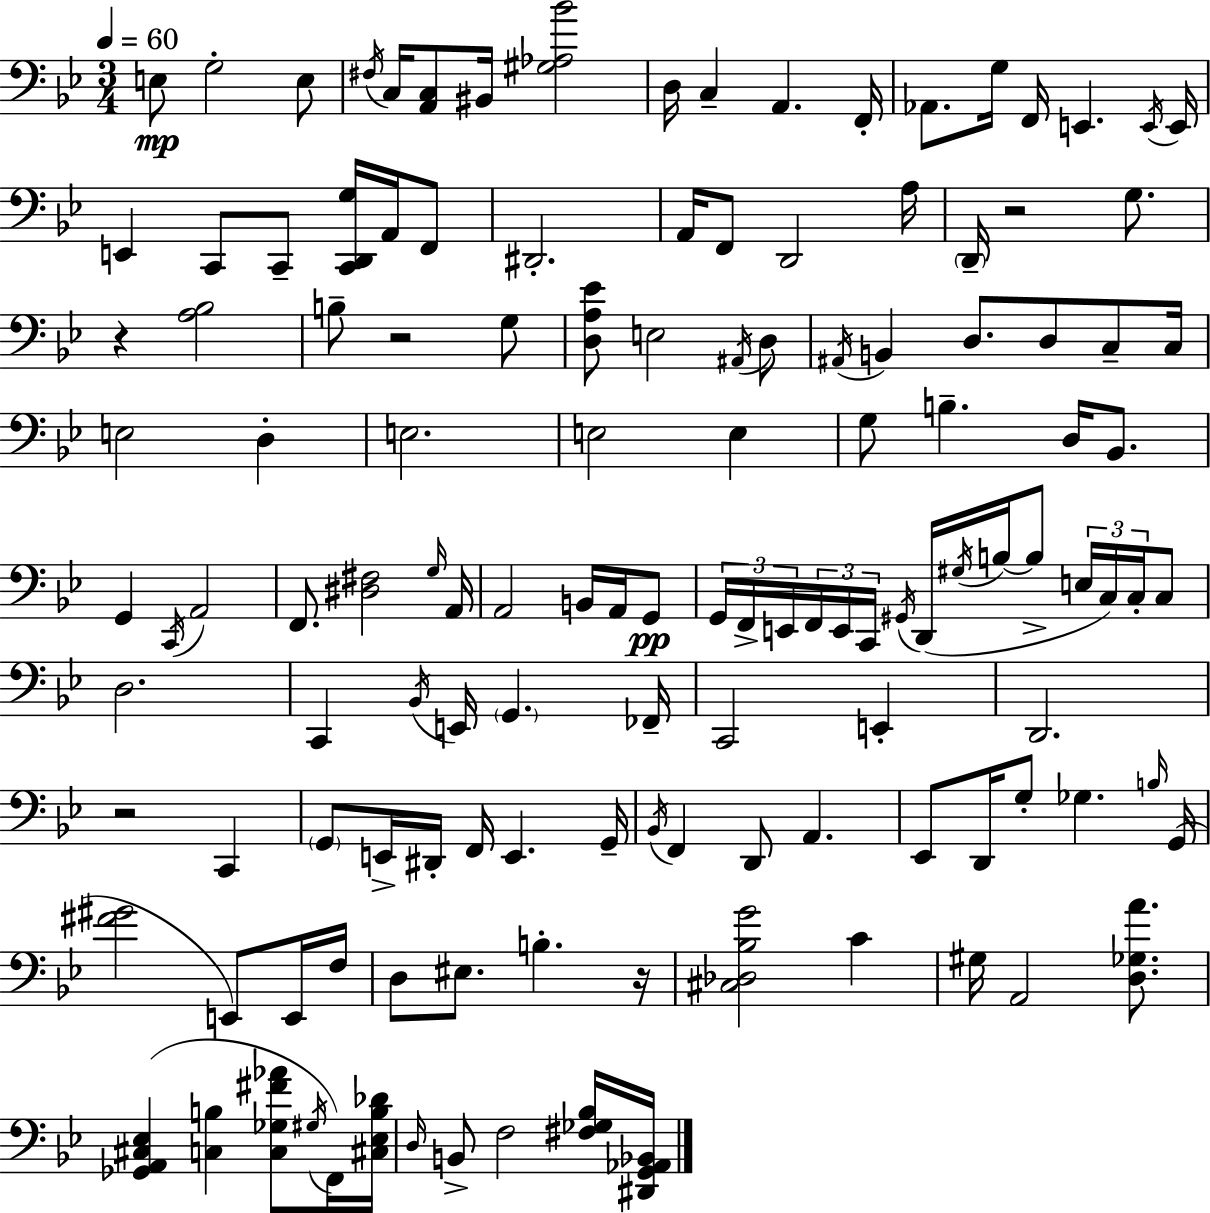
X:1
T:
M:3/4
L:1/8
Q:1/4=60
K:Bb clef=bass
!mp!=E, .G,4 =E, | {/^F,/2} C,/2 [A,,C,] ^B,,/2 [^G,_A,_B]4 | D,/2 !tenuto!C,2 A,,3 .F,,/2 | _A,,3/2 G,/2 F,,/2 =E,,3 {/=E,,/2} =E,,/2 |
=E,,2 C,, !tenuto!C,, [C,,D,,G,]/2 A,,/2 F,, | .^D,,6 | A,,/2 F,, D,,4 A,/2 | !tenuto!D,,/2 z4 G,3/2 |
z2 [A,B,]4 | !tenuto!=B, z4 G, | [D,A,E] =E,4 {/^A,,/2} D, | {/^A,,/2} =B,,2 D,3/2 D, !tenuto!C, C,/2 |
=E,4 .D,2 | =E,6 | =E,4 =E,2 | G, !tenuto!=B,3 D,/2 _B,,3/2 |
G,,2 {/C,,/2} A,,4 | F,,3/2 [^D,^F,]4 {G,/2} A,,/2 | A,,4 =B,,/2 A,,/2 !pp!G,, | (3G,,/2 !accent!F,,/2 =E,,/2 (3F,,/2 =E,,/2 C,,/2 {/^G,,/2} (D,,/2 {/^G,/2} =B,/2- !accent!=B, (3=E,/2 C,/2) .C,/2 C, |
D,6 | C,,2 {/B,,/2} =E,,/2 G,,3 !tenuto!_F,,/2 | C,,4 .=E,,2 | D,,6 |
z4 C,,2 | G,, !accent!=E,,/2 .^D,,/2 F,,/2 =E,,3 !tenuto!G,,/2 | {/B,,/2} F,,2 D,, A,,3 | E,, D,,/2 .G, _G,3 {=B,/2} (=G,,/2 |
[^F^G]4 =E,,) =E,,/2 =F,/2 | D, ^E,3/2 .=B,3 z/2 | [^C,_D,B,G]4 =C2 | ^G,/2 A,,4 [D,_G,A]3/2 |
([_G,,A,,^C,E,]2 [=C,=B,]2 [=C,_G,^F_A] {/^G,/2} =F,,/2) [^C,E,=B,_D]/2 | {D,/2} !accent!=B,, F,4 [^F,_G,_B,]/2 [^D,,=G,,_A,,_B,,]/2 |]